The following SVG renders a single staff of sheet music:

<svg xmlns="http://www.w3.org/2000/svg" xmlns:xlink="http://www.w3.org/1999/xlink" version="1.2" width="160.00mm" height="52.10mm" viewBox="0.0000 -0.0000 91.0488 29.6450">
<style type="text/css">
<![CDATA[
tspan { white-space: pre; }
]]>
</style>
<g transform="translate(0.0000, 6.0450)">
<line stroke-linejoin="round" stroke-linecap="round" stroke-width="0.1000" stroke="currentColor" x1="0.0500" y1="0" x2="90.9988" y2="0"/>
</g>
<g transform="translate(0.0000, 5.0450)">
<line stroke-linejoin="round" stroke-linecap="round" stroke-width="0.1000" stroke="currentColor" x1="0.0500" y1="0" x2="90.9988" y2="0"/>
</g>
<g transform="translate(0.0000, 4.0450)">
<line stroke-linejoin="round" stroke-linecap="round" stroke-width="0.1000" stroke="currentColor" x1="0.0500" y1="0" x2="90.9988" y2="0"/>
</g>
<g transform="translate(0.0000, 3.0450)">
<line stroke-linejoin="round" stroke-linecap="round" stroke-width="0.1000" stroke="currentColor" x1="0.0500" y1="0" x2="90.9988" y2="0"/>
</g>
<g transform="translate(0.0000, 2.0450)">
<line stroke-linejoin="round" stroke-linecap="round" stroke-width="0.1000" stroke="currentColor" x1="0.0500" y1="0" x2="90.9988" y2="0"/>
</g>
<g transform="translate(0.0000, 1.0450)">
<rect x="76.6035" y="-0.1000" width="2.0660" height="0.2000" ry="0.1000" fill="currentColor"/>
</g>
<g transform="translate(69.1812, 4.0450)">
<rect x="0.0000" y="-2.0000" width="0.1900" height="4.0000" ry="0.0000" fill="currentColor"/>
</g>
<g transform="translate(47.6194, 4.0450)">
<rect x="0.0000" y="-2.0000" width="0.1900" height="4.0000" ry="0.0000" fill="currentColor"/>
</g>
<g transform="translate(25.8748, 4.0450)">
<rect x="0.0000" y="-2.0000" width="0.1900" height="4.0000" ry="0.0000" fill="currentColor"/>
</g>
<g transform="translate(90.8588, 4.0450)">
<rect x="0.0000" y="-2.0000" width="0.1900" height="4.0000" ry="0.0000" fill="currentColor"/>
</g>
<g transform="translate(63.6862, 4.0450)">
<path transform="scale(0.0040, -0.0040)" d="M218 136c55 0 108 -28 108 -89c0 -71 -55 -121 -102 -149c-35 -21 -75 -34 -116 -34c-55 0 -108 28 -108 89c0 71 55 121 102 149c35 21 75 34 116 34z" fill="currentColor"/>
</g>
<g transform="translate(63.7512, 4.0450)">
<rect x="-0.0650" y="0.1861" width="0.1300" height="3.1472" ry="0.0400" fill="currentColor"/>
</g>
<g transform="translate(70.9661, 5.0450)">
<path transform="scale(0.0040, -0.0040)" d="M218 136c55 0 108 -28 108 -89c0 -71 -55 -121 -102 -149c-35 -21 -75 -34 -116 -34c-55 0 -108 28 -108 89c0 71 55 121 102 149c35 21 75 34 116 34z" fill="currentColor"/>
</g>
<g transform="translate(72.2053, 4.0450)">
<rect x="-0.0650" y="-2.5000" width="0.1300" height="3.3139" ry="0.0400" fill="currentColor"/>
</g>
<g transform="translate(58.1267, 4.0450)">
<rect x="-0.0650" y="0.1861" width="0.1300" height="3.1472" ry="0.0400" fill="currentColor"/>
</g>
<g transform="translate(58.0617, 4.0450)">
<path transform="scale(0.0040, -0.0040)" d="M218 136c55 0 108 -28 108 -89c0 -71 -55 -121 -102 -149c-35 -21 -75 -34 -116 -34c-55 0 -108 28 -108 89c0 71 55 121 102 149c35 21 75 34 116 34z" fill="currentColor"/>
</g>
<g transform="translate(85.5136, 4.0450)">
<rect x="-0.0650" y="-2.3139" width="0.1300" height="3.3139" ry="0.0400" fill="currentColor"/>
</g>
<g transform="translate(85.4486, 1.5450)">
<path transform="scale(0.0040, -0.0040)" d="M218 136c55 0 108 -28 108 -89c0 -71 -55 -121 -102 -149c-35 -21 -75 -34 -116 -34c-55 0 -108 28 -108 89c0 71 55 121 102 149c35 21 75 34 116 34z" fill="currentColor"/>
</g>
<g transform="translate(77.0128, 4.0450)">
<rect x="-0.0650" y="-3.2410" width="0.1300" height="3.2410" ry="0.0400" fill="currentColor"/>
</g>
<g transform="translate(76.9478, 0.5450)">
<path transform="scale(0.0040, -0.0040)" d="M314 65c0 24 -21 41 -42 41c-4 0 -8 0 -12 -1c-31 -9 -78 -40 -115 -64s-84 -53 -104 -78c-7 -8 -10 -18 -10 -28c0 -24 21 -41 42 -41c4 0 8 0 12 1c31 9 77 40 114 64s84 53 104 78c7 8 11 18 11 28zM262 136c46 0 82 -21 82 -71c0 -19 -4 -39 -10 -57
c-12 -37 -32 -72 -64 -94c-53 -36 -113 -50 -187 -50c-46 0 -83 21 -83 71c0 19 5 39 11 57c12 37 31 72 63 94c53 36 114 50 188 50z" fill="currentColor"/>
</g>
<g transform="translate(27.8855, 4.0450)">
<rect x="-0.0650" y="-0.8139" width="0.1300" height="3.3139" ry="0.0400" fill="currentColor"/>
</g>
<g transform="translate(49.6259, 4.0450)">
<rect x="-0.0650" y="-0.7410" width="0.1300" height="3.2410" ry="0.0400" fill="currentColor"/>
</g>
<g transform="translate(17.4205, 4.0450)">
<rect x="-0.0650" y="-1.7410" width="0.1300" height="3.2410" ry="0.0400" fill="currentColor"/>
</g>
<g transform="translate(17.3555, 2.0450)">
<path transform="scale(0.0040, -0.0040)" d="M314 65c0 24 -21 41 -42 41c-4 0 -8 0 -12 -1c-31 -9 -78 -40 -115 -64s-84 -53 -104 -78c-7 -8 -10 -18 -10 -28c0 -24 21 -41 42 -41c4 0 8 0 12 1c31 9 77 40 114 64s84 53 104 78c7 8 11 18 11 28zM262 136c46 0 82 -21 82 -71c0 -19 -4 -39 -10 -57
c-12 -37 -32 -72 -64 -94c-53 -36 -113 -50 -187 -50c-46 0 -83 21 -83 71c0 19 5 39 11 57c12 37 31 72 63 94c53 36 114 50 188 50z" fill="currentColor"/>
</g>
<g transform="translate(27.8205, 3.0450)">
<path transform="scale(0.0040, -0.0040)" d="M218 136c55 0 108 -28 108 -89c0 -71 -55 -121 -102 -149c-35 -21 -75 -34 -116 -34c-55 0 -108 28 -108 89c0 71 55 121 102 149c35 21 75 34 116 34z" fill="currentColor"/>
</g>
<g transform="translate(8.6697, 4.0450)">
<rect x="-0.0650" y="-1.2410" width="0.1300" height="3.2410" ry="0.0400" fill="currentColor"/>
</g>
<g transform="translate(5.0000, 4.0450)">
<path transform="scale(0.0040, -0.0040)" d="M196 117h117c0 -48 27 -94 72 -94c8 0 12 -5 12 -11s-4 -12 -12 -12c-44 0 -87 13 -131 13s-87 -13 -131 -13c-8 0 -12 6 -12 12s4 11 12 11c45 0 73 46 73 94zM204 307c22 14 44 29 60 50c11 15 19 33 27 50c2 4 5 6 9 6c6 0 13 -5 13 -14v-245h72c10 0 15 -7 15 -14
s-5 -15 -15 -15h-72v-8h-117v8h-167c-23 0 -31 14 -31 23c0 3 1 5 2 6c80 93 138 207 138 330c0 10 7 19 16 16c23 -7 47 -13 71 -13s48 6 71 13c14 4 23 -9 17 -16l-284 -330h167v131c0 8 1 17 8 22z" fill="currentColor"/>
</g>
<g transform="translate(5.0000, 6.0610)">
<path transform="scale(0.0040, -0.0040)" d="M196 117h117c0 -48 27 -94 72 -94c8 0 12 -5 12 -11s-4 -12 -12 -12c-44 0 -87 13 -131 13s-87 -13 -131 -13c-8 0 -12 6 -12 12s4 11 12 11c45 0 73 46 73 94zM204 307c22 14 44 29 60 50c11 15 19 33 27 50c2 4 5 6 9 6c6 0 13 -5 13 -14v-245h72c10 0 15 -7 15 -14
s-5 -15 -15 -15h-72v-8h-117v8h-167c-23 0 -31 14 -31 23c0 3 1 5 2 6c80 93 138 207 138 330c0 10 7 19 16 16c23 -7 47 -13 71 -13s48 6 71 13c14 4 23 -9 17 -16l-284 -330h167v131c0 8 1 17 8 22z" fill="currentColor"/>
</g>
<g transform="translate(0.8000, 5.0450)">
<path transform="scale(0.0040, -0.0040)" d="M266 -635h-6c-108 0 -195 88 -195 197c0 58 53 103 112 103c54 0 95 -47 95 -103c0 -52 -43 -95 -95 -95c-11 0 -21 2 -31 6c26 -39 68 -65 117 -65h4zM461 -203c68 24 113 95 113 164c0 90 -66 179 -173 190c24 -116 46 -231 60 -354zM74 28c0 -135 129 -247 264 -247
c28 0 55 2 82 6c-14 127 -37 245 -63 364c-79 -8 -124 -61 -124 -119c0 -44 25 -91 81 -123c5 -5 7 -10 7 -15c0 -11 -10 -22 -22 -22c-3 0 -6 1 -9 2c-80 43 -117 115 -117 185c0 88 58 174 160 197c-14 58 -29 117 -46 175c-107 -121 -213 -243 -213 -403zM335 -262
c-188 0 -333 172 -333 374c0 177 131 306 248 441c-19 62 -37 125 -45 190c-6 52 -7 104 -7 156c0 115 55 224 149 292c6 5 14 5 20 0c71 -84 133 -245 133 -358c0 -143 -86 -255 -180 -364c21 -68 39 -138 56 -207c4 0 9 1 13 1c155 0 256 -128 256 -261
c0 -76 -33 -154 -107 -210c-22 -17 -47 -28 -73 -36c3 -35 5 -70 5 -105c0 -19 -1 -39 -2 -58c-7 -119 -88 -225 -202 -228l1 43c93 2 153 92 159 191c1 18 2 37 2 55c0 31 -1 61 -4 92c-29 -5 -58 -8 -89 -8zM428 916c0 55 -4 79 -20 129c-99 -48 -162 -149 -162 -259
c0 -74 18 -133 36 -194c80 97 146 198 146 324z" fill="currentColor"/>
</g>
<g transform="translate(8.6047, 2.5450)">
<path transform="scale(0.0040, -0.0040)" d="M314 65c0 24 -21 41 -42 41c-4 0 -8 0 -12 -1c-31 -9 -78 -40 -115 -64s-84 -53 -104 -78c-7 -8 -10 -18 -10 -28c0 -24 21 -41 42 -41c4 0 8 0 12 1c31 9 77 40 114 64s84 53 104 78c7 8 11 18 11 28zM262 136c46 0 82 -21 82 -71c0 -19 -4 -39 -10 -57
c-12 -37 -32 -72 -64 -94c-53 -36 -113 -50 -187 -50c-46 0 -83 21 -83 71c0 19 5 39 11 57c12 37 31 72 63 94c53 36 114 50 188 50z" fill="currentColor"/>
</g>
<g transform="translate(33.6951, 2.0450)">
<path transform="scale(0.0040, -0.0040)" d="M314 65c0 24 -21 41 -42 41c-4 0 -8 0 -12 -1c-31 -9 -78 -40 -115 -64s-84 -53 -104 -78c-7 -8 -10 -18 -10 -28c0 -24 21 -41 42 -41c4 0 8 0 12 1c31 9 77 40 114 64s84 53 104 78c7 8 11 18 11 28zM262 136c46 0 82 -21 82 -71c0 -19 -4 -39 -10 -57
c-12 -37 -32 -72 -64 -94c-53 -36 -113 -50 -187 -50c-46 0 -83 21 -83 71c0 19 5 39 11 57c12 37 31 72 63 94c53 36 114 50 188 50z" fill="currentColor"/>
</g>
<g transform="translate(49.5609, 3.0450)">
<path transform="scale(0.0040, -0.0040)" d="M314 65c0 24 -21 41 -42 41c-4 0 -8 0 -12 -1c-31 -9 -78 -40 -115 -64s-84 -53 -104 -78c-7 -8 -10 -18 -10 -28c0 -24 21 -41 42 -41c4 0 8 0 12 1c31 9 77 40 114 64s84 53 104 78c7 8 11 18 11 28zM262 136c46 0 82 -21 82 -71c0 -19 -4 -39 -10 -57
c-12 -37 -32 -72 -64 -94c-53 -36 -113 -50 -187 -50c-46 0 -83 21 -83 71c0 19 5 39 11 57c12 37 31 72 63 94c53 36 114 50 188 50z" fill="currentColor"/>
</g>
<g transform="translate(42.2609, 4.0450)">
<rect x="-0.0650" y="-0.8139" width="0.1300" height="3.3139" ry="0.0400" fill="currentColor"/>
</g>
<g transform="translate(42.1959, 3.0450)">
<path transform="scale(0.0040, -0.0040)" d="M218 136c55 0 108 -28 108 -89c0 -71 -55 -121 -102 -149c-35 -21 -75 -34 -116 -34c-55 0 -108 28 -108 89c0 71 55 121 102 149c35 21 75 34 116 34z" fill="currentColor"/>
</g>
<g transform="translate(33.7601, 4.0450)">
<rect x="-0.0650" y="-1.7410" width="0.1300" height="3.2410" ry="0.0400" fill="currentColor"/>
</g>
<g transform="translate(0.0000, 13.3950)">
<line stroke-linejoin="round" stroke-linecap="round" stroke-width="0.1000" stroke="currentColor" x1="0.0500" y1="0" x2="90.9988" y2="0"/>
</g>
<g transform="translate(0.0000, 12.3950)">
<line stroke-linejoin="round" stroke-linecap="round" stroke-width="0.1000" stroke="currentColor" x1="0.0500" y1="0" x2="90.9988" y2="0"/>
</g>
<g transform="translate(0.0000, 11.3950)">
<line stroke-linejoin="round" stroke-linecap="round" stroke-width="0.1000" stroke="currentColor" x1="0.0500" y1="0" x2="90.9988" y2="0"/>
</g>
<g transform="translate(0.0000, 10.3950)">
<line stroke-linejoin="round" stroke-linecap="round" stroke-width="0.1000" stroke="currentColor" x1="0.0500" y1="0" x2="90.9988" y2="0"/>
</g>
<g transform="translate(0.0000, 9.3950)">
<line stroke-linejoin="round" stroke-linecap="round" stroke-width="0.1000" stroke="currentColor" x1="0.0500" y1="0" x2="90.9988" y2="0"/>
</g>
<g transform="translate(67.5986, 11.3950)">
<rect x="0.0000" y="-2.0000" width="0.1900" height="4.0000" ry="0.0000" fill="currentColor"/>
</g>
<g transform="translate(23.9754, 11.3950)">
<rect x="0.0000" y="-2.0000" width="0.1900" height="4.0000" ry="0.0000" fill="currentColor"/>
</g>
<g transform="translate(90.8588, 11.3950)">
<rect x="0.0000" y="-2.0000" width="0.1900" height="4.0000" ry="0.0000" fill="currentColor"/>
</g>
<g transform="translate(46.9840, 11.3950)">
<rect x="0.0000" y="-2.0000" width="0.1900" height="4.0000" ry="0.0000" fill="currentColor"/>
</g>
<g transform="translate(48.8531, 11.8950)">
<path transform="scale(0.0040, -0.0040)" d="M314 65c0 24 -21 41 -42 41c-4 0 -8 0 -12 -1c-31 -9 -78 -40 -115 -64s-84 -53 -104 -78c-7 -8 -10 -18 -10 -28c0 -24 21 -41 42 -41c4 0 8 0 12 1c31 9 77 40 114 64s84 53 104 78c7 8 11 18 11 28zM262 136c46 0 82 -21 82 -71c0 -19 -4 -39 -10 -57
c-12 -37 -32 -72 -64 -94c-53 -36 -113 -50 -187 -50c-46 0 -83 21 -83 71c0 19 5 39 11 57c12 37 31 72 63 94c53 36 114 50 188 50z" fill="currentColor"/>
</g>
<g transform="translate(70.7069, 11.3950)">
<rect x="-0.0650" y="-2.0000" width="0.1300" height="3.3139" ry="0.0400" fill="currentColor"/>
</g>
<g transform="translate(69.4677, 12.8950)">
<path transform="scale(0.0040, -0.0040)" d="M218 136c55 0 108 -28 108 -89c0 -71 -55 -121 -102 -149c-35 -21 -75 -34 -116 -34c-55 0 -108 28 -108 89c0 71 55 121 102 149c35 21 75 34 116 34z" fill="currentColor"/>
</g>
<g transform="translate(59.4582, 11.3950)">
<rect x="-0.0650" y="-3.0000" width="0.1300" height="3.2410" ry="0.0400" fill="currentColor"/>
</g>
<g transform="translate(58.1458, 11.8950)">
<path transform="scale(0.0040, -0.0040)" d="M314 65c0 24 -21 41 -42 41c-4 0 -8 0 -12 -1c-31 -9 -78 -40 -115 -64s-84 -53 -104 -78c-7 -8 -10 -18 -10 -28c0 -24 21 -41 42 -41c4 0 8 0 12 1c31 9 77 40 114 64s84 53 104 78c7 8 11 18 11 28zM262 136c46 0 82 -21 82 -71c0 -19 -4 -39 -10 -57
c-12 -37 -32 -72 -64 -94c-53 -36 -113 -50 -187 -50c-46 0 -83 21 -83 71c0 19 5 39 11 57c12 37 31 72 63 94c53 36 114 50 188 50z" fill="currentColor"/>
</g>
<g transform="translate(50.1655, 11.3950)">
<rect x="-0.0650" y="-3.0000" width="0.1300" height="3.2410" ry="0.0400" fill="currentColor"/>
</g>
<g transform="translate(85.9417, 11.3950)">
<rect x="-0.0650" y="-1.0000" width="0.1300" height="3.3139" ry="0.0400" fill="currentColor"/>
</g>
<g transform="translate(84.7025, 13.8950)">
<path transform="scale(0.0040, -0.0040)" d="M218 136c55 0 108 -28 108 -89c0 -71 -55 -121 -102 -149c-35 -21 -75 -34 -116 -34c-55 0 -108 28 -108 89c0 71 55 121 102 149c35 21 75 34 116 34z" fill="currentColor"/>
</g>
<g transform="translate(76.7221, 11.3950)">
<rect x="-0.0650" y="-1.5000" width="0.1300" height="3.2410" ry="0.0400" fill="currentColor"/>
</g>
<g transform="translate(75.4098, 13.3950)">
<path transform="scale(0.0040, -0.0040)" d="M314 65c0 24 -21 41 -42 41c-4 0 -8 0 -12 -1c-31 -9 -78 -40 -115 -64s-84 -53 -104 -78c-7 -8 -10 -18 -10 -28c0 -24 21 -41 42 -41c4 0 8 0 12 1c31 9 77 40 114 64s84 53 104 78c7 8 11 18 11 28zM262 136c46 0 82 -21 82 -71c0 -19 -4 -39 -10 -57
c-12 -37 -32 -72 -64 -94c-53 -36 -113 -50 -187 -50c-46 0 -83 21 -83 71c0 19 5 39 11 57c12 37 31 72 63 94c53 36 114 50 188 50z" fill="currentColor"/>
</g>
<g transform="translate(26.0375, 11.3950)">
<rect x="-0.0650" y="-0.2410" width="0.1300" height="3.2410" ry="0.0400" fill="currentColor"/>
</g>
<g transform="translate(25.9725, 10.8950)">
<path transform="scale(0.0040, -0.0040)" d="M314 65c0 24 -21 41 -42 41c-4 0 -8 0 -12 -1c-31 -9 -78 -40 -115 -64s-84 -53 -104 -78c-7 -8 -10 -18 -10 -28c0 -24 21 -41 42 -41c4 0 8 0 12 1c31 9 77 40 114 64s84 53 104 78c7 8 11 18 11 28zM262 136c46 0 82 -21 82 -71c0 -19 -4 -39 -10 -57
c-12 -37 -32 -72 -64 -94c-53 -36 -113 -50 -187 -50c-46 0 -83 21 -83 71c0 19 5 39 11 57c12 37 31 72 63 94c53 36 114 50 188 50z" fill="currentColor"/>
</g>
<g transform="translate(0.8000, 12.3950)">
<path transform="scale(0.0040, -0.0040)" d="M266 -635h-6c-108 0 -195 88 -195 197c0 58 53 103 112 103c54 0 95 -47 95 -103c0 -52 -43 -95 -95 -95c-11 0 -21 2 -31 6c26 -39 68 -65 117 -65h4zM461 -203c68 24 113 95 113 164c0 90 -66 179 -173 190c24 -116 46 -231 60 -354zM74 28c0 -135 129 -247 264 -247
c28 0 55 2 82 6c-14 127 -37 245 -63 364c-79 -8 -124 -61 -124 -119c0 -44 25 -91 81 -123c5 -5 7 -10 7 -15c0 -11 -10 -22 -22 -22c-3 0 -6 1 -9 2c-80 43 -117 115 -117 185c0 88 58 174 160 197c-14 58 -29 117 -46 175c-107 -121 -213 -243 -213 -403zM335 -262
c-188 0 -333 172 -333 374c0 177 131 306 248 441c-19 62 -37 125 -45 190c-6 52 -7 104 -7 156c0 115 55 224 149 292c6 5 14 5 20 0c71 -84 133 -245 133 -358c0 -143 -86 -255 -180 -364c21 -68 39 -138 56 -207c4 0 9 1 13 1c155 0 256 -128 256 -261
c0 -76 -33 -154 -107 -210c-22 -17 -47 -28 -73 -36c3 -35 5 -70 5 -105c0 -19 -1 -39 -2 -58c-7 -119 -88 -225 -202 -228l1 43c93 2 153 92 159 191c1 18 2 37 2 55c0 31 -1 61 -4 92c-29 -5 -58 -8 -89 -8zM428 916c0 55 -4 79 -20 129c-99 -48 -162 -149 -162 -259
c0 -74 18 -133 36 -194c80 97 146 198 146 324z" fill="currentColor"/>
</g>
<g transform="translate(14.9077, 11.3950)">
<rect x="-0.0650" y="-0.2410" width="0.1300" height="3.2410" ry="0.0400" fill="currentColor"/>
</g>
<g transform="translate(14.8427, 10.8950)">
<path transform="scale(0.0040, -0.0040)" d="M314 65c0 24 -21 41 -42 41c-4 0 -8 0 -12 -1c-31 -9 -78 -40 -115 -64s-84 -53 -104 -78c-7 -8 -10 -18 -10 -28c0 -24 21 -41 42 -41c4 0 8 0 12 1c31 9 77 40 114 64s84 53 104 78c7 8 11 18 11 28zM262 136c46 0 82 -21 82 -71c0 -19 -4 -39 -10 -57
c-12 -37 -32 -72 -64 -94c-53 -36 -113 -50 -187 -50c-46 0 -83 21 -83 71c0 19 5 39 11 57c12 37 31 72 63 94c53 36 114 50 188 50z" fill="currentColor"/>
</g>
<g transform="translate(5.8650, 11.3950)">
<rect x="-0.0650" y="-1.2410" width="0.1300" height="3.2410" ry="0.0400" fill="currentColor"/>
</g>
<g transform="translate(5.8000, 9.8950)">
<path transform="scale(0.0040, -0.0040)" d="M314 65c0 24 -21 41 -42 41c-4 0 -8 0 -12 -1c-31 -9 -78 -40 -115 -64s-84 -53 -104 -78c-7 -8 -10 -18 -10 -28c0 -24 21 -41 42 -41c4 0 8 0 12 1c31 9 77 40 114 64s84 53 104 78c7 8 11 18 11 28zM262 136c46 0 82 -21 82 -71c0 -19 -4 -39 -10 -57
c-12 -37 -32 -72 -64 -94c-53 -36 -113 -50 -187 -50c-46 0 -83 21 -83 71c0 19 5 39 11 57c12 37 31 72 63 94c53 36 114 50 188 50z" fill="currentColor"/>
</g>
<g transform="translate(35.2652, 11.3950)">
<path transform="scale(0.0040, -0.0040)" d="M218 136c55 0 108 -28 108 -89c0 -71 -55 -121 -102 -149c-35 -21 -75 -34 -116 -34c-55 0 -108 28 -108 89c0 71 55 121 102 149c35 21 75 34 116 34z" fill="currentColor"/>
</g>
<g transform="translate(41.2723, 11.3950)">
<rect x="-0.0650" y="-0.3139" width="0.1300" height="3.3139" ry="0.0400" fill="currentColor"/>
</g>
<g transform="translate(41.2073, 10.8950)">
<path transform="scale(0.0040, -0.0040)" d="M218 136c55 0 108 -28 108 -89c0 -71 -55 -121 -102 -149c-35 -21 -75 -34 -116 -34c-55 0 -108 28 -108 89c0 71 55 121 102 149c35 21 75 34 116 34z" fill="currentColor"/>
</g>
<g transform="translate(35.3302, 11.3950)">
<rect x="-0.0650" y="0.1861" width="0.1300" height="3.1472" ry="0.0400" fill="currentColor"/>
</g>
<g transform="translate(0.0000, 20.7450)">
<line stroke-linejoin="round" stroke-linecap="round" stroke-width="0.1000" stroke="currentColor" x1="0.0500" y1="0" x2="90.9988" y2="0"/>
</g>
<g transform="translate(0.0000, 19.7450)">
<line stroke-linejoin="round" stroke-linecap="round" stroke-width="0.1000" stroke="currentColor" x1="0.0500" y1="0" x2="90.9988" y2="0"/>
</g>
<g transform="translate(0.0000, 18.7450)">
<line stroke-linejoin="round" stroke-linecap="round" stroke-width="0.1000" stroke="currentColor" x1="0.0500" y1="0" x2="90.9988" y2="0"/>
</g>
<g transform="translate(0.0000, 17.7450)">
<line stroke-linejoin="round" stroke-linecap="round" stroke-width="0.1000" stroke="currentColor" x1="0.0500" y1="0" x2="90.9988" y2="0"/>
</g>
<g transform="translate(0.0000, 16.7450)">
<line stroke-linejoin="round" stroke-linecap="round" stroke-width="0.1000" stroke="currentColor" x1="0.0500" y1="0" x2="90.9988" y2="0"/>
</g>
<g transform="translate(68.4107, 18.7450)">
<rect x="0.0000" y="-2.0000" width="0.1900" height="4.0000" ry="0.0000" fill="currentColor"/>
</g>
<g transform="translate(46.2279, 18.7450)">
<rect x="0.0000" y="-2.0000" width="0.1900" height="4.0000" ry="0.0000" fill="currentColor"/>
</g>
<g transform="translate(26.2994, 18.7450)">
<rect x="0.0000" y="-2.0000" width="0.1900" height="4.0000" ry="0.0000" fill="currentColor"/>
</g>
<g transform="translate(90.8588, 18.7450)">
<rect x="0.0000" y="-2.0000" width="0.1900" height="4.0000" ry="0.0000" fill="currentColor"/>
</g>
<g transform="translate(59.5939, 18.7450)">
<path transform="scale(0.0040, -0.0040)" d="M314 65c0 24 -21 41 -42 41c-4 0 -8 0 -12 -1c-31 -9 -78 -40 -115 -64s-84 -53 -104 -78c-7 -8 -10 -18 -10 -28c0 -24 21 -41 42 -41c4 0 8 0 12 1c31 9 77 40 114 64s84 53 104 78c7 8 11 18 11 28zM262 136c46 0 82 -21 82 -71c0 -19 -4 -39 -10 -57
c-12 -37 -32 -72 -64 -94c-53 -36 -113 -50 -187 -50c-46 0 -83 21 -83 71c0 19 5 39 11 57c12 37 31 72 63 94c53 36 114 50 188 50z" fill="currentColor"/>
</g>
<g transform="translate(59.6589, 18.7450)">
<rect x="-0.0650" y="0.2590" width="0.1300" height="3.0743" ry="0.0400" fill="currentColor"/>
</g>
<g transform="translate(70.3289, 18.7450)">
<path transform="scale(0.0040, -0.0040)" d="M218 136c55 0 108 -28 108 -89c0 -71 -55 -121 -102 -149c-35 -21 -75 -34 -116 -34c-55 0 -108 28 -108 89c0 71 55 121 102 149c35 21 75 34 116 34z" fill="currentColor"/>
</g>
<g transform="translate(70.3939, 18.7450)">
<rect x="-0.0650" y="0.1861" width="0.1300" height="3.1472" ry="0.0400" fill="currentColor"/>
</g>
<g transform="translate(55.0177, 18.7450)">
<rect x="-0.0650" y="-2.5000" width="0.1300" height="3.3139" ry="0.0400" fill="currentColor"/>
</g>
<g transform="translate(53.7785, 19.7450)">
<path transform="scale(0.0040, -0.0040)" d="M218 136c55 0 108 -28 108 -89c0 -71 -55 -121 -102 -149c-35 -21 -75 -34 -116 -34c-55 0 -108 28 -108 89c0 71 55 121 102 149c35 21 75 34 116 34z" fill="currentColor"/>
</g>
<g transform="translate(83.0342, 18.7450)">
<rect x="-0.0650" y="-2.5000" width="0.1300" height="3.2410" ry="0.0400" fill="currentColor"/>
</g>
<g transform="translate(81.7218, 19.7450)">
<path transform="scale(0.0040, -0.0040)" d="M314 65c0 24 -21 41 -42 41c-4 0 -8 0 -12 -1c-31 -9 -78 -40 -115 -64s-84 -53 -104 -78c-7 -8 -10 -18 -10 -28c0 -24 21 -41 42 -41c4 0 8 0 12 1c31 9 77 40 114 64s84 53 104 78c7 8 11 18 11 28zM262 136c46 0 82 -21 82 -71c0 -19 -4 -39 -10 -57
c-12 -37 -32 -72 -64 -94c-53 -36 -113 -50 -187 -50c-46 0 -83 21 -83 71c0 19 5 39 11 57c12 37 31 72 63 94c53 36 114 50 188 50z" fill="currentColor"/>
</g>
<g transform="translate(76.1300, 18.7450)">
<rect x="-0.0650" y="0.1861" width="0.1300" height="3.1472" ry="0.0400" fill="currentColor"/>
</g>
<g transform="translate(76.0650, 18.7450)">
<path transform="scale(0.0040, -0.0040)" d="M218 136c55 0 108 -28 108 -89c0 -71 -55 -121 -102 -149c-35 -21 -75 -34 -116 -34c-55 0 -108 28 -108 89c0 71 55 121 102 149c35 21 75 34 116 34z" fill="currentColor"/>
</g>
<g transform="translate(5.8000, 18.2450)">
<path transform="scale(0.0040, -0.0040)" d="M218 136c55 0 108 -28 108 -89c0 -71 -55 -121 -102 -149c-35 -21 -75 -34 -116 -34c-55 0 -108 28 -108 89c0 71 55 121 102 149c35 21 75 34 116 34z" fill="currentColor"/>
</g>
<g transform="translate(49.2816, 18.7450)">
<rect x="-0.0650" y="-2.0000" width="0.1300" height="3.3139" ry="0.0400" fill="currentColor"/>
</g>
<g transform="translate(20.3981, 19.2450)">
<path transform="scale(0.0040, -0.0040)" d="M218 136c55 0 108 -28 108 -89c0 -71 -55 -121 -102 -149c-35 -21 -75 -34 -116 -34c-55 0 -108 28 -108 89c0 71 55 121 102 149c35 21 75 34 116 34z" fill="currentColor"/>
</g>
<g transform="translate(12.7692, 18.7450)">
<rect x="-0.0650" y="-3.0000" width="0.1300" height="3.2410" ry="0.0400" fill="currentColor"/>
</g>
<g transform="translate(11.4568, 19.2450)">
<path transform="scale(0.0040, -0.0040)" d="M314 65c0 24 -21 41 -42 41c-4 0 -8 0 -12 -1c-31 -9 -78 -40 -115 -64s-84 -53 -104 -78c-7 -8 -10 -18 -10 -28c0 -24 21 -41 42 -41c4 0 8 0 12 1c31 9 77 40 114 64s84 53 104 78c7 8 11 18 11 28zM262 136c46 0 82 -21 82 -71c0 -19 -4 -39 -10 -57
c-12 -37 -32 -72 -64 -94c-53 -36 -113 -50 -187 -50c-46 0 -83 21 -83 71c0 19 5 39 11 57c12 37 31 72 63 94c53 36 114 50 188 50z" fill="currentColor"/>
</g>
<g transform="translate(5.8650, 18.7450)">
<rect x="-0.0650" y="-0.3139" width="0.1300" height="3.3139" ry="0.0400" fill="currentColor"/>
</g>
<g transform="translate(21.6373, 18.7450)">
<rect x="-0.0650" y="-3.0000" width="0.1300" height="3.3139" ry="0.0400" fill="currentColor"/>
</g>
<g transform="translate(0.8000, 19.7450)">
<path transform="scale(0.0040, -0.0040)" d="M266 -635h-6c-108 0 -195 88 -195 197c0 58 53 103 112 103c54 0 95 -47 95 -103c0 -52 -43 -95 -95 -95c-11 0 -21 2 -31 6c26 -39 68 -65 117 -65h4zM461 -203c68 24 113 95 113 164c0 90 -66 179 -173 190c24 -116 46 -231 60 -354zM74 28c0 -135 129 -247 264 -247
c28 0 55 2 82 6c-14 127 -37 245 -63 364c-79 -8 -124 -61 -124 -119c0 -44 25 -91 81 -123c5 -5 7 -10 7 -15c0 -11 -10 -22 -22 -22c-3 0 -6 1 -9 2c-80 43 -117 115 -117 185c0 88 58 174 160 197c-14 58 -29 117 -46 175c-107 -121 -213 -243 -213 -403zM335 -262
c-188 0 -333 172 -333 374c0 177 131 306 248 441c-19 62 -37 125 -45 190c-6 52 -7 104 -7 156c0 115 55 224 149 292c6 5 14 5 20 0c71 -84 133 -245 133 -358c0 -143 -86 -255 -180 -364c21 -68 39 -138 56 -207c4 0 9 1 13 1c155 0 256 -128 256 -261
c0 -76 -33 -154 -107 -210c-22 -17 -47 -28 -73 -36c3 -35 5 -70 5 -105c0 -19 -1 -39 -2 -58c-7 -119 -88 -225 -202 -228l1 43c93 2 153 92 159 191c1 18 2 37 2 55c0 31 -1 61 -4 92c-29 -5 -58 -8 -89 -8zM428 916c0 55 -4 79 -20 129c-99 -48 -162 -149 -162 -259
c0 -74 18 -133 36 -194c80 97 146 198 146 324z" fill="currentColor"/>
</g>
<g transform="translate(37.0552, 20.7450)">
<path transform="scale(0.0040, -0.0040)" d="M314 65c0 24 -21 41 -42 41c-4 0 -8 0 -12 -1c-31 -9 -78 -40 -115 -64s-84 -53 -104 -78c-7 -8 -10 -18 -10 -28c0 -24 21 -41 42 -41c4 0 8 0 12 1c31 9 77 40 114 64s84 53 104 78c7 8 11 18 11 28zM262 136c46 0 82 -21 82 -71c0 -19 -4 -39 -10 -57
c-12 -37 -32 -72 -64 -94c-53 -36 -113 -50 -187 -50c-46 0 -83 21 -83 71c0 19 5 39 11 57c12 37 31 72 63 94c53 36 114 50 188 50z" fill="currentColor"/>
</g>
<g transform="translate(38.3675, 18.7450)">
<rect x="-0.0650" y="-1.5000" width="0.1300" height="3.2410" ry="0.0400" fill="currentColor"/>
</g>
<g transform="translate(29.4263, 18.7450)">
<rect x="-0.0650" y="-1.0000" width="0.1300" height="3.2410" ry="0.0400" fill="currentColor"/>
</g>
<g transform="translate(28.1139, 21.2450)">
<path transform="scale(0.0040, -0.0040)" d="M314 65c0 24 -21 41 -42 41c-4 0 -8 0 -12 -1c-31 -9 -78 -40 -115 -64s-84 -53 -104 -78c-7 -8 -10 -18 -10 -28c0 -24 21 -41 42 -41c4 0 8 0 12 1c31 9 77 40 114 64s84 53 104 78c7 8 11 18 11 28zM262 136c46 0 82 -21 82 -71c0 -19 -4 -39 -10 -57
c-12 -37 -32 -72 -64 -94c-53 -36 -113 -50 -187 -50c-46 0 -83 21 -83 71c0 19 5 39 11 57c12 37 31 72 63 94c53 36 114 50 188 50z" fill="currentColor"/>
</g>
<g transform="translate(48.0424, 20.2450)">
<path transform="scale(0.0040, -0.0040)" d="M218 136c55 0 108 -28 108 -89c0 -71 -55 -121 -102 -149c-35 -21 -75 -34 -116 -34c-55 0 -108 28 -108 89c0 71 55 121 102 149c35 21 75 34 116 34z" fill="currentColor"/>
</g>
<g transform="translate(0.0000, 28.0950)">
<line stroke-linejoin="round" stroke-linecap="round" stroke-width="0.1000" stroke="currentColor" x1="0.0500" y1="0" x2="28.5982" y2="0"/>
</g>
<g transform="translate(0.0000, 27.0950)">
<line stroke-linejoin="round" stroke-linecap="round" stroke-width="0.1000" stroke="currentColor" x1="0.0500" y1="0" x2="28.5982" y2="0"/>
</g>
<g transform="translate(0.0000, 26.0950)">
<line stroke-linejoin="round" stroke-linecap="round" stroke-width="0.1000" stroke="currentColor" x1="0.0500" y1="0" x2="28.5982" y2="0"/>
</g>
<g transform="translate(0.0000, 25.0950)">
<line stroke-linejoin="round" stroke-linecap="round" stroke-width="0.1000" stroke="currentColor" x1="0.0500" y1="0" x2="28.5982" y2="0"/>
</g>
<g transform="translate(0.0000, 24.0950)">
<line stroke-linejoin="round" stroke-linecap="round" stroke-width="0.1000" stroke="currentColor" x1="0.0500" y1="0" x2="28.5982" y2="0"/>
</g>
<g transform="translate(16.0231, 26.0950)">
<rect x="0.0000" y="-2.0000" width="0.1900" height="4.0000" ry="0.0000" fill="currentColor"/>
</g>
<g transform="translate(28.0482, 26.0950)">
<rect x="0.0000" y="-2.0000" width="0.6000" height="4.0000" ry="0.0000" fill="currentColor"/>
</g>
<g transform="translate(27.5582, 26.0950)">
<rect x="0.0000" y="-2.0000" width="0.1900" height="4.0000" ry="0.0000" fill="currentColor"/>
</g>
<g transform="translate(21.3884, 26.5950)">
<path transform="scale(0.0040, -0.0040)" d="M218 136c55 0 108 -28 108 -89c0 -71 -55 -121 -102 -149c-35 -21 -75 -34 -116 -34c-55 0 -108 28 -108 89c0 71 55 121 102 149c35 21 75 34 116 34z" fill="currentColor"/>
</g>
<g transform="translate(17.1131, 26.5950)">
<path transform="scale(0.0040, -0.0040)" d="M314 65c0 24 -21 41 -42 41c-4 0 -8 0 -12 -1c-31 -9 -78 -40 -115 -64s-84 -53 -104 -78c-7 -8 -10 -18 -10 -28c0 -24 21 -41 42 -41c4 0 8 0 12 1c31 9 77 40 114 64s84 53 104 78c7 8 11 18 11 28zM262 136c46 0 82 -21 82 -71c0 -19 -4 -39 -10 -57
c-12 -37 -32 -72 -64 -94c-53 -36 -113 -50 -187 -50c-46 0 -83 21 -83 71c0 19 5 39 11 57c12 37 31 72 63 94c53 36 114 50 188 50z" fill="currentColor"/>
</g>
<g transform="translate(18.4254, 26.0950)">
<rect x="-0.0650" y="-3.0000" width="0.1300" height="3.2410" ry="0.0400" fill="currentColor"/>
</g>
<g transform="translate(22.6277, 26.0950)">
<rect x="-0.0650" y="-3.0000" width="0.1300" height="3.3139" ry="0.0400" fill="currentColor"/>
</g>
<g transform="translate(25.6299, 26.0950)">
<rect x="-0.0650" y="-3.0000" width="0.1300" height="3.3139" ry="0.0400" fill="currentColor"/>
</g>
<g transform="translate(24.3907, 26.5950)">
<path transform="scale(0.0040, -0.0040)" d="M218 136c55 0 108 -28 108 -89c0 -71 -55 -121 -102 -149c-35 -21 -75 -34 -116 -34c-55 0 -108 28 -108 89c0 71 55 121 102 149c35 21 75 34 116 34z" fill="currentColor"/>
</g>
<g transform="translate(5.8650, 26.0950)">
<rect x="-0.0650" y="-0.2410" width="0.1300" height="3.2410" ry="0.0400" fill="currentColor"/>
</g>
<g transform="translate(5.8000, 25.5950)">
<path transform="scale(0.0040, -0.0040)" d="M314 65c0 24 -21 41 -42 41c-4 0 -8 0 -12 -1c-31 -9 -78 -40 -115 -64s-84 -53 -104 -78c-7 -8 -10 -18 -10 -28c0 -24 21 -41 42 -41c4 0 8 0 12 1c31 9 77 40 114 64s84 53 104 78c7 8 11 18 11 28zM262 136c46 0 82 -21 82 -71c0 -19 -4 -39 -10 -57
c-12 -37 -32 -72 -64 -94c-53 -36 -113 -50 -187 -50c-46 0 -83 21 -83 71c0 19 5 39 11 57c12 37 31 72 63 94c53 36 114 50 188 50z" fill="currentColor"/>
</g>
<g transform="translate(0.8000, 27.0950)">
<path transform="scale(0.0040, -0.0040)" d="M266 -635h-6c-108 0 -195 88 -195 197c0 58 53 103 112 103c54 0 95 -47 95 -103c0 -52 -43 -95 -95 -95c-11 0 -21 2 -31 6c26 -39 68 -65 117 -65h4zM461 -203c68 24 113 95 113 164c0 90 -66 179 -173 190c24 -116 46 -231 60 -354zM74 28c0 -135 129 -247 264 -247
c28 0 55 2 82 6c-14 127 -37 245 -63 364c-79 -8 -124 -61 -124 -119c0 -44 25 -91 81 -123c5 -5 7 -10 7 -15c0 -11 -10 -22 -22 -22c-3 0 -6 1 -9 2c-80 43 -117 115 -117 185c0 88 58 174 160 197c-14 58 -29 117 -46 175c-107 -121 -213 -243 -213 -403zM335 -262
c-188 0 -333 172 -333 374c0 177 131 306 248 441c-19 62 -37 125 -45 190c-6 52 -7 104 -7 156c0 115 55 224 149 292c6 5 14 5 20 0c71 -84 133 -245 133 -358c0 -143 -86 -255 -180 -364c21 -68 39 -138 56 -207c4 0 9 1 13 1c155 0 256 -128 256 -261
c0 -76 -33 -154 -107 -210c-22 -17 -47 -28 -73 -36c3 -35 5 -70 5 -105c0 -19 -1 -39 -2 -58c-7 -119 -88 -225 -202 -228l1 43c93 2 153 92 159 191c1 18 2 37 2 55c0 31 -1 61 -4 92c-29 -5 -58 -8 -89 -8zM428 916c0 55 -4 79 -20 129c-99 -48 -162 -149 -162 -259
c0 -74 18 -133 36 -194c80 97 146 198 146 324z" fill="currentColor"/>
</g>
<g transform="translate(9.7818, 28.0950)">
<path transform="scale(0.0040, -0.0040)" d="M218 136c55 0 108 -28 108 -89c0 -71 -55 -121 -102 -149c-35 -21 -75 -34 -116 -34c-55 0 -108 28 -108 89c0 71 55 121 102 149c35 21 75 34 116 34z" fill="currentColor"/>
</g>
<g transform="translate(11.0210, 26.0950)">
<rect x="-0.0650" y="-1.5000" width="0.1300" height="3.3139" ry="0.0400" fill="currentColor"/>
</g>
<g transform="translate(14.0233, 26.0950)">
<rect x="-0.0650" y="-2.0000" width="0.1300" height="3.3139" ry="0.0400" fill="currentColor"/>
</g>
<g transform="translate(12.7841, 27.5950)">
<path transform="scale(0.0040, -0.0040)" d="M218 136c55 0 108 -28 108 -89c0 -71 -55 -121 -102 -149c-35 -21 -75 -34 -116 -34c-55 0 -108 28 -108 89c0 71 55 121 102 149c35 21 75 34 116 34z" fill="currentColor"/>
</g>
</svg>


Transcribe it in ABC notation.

X:1
T:
M:4/4
L:1/8
K:C
e4 f4 | d2 f4 d2 | d4 B2 B2 | G2 b4 g2 |
e4 c4 | c4 B2 c2 | A4 A4 | F2 E4 D2 |
c2 A4 A2 | D4 E4 | F2 G2 B4 | B2 B2 G4 |
c4 E2 F2 | A4 A2 A2 |]